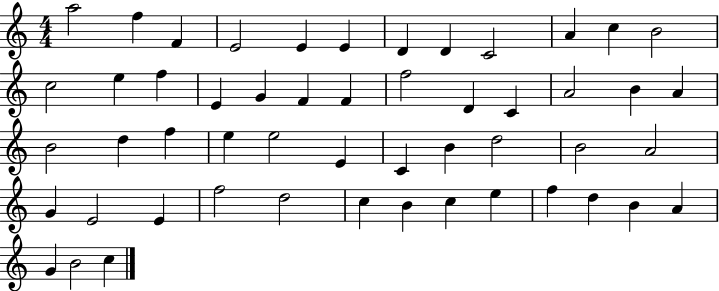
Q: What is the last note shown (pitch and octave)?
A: C5